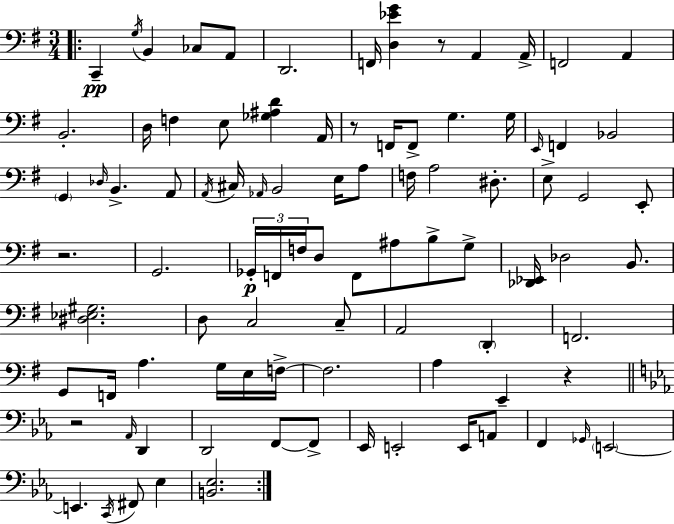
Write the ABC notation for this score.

X:1
T:
M:3/4
L:1/8
K:Em clef=bass
|: !pp!!tenuto!C,,2 {/G,/2} B,,2 _C, A,, | D,,6 | =F,,/2 [D,_EG]2 z A,,2 !accent!A,,/2 | =F,,4 A,,2 |
.B,,6 | D,/2 =F,2 E, [_G,^A,D]2 =A,,/2 | z =F,,/2 !accent!=F,, G,3 G,/2 | {E,,/2} =F,,2 _B,,4 |
G,,2 {_D,/2} !accent!B,,3 A,, | {/A,,/2} ^C,/2 {_A,,/2} B,,4 E,/2 =A, | =F,/2 A,4 .^D,3/2 | !accent!E, G,,4 .E,, |
z6 | G,,6 | (3!p!._G,,/2 =F,,/2 =F,/2 D, =F,, ^A, !accent!B, !accent!=G, | [_D,,_E,,]/2 _D,4 B,,3/2 |
[^D,_E,^G,]6 | D, C,4 !tenuto!C, | A,,4 .D,,2 | =F,,6 |
G,, =F,,/2 A,3 G,/2 E,/2 !accent!=F,/2- | =F,6 | A,2 !tenuto!E,,2 z2 ||
K:Cm clef=bass
z4 {A,,/2} D,,2 | D,,4 F,,- !accent!F,, | E,,/2 .=E,,4 =E,,/2 =A,, | F,,2 {_G,,/2} =E,,4- |
=E,,3 {/C,,/2} ^F,, _E,2 | [=B,,E,]6 :|